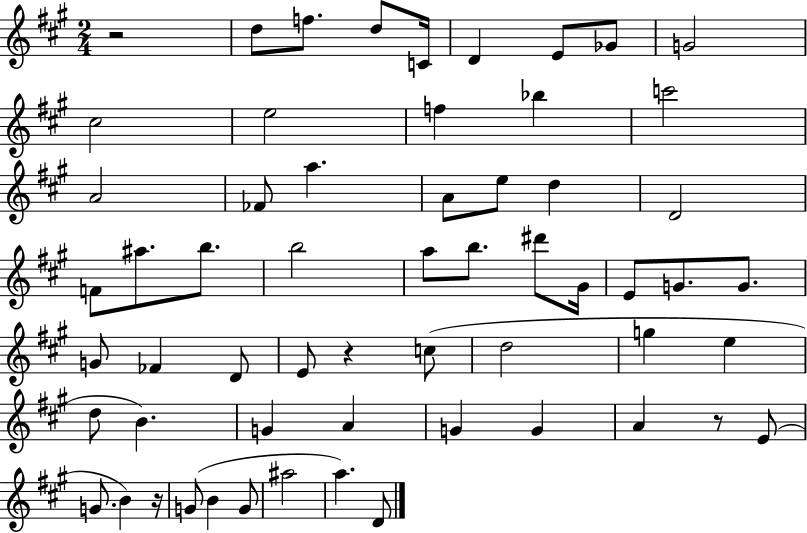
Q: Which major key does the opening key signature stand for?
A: A major